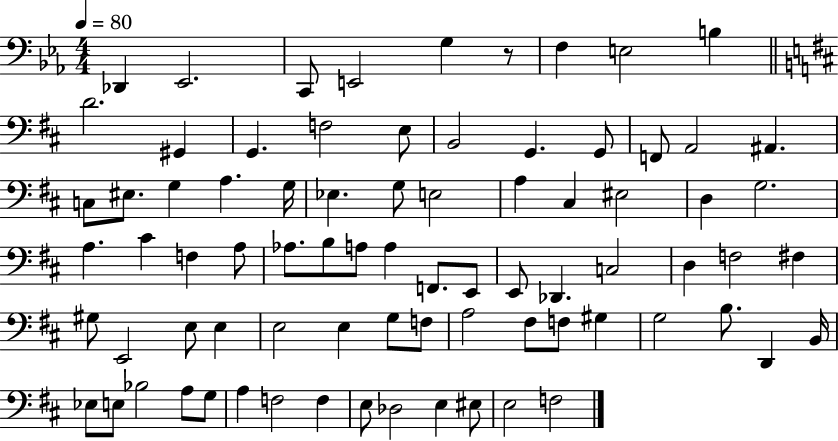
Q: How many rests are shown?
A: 1